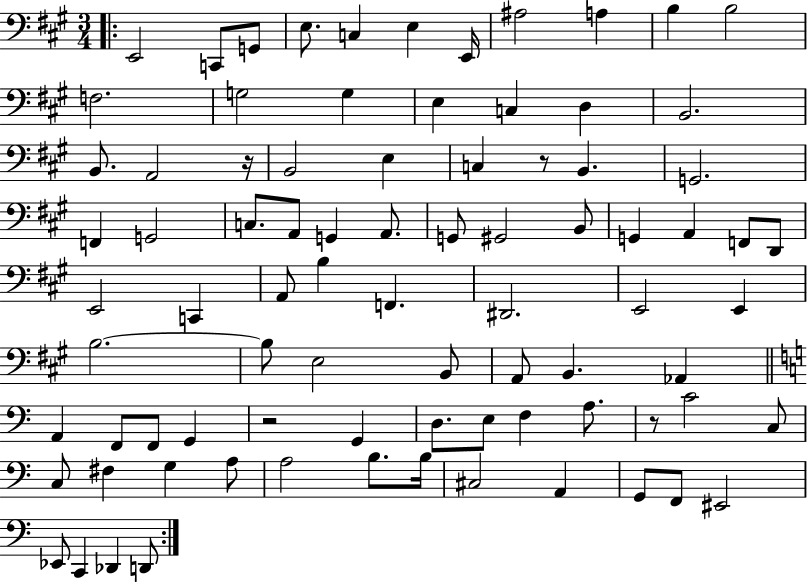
X:1
T:
M:3/4
L:1/8
K:A clef=bass
|: E,,4 =C,, =G,, | E,3/2 =C,2 E,2 E,,/2 | ^A,4 =A,2 | B,2 B,4 |
=F,6 | =G,4 =G,2 | E,2 =C,2 D,2 | B,,6 |
B,,3/2 A,,4 z/2 | B,,4 E,2 | =C,2 z B,,3 | =G,,6 |
=F,,2 =G,,4 | =C,3/2 A,, =G,,2 A,,3/2 | =G,, ^G,,4 B,, | =G,,2 A,,2 =F,, D,, |
E,,4 =C,,2 | A,, B,2 =F,,3 | ^D,,6 | E,,4 E,,2 |
B,6- | B, E,4 B,, | A,, B,,3 _A,,2 ||
K:C clef=bass
A,,2 F,, F,, G,,2 | z4 G,,2 | D,3/2 E, F,2 A,3/2 | z C4 C, |
C, ^F,2 G,2 A, | A,4 B,3/2 B,/2 | ^C,4 A,,2 | G,, F,, ^E,,4 |
_E,, C,,2 _D,,2 =D,, :|